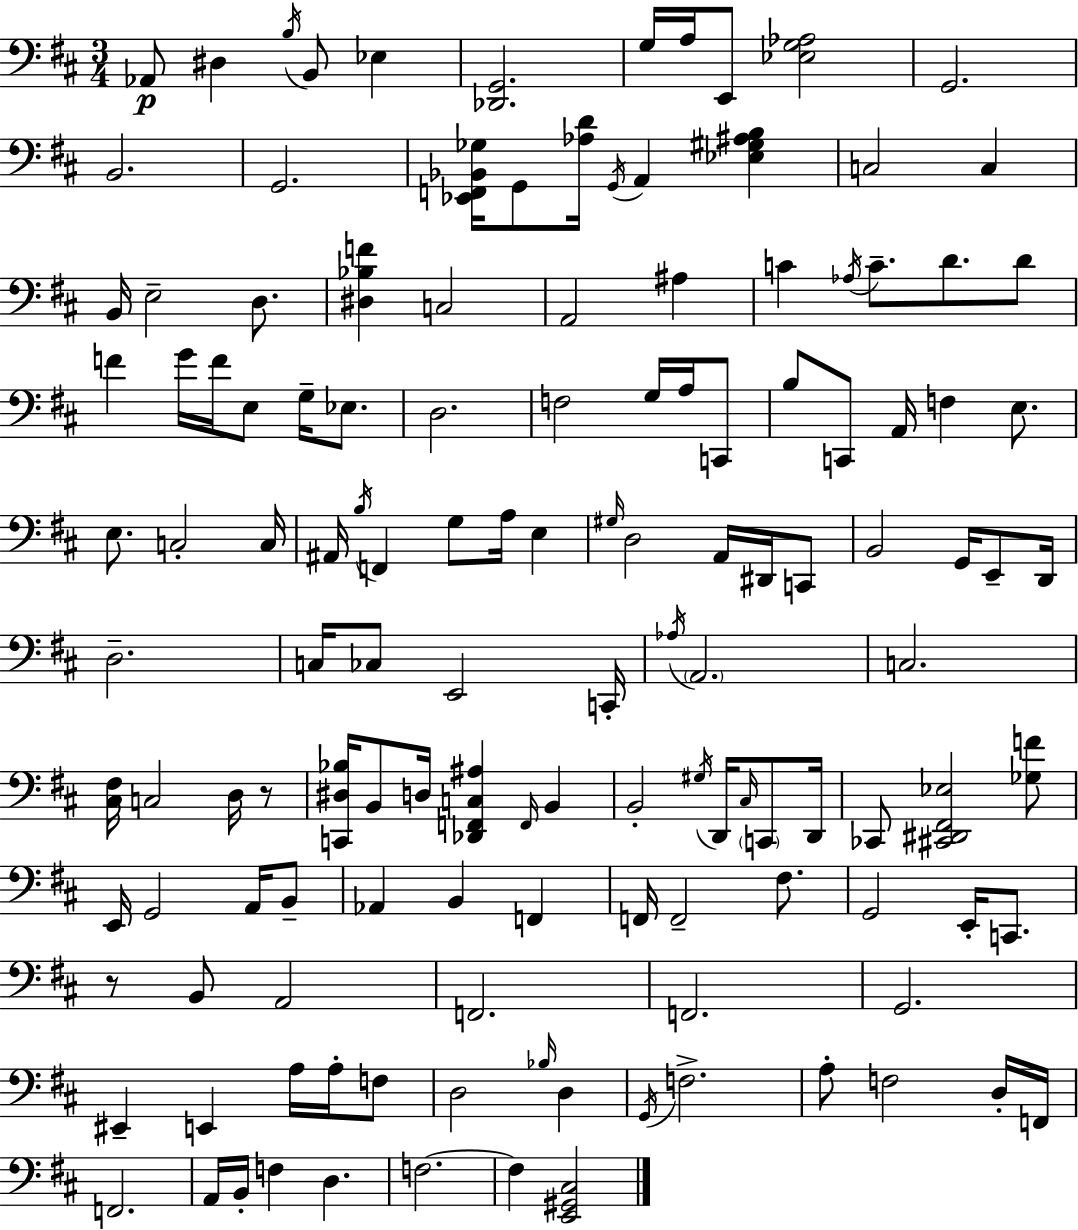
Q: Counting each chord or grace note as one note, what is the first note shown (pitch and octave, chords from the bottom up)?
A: Ab2